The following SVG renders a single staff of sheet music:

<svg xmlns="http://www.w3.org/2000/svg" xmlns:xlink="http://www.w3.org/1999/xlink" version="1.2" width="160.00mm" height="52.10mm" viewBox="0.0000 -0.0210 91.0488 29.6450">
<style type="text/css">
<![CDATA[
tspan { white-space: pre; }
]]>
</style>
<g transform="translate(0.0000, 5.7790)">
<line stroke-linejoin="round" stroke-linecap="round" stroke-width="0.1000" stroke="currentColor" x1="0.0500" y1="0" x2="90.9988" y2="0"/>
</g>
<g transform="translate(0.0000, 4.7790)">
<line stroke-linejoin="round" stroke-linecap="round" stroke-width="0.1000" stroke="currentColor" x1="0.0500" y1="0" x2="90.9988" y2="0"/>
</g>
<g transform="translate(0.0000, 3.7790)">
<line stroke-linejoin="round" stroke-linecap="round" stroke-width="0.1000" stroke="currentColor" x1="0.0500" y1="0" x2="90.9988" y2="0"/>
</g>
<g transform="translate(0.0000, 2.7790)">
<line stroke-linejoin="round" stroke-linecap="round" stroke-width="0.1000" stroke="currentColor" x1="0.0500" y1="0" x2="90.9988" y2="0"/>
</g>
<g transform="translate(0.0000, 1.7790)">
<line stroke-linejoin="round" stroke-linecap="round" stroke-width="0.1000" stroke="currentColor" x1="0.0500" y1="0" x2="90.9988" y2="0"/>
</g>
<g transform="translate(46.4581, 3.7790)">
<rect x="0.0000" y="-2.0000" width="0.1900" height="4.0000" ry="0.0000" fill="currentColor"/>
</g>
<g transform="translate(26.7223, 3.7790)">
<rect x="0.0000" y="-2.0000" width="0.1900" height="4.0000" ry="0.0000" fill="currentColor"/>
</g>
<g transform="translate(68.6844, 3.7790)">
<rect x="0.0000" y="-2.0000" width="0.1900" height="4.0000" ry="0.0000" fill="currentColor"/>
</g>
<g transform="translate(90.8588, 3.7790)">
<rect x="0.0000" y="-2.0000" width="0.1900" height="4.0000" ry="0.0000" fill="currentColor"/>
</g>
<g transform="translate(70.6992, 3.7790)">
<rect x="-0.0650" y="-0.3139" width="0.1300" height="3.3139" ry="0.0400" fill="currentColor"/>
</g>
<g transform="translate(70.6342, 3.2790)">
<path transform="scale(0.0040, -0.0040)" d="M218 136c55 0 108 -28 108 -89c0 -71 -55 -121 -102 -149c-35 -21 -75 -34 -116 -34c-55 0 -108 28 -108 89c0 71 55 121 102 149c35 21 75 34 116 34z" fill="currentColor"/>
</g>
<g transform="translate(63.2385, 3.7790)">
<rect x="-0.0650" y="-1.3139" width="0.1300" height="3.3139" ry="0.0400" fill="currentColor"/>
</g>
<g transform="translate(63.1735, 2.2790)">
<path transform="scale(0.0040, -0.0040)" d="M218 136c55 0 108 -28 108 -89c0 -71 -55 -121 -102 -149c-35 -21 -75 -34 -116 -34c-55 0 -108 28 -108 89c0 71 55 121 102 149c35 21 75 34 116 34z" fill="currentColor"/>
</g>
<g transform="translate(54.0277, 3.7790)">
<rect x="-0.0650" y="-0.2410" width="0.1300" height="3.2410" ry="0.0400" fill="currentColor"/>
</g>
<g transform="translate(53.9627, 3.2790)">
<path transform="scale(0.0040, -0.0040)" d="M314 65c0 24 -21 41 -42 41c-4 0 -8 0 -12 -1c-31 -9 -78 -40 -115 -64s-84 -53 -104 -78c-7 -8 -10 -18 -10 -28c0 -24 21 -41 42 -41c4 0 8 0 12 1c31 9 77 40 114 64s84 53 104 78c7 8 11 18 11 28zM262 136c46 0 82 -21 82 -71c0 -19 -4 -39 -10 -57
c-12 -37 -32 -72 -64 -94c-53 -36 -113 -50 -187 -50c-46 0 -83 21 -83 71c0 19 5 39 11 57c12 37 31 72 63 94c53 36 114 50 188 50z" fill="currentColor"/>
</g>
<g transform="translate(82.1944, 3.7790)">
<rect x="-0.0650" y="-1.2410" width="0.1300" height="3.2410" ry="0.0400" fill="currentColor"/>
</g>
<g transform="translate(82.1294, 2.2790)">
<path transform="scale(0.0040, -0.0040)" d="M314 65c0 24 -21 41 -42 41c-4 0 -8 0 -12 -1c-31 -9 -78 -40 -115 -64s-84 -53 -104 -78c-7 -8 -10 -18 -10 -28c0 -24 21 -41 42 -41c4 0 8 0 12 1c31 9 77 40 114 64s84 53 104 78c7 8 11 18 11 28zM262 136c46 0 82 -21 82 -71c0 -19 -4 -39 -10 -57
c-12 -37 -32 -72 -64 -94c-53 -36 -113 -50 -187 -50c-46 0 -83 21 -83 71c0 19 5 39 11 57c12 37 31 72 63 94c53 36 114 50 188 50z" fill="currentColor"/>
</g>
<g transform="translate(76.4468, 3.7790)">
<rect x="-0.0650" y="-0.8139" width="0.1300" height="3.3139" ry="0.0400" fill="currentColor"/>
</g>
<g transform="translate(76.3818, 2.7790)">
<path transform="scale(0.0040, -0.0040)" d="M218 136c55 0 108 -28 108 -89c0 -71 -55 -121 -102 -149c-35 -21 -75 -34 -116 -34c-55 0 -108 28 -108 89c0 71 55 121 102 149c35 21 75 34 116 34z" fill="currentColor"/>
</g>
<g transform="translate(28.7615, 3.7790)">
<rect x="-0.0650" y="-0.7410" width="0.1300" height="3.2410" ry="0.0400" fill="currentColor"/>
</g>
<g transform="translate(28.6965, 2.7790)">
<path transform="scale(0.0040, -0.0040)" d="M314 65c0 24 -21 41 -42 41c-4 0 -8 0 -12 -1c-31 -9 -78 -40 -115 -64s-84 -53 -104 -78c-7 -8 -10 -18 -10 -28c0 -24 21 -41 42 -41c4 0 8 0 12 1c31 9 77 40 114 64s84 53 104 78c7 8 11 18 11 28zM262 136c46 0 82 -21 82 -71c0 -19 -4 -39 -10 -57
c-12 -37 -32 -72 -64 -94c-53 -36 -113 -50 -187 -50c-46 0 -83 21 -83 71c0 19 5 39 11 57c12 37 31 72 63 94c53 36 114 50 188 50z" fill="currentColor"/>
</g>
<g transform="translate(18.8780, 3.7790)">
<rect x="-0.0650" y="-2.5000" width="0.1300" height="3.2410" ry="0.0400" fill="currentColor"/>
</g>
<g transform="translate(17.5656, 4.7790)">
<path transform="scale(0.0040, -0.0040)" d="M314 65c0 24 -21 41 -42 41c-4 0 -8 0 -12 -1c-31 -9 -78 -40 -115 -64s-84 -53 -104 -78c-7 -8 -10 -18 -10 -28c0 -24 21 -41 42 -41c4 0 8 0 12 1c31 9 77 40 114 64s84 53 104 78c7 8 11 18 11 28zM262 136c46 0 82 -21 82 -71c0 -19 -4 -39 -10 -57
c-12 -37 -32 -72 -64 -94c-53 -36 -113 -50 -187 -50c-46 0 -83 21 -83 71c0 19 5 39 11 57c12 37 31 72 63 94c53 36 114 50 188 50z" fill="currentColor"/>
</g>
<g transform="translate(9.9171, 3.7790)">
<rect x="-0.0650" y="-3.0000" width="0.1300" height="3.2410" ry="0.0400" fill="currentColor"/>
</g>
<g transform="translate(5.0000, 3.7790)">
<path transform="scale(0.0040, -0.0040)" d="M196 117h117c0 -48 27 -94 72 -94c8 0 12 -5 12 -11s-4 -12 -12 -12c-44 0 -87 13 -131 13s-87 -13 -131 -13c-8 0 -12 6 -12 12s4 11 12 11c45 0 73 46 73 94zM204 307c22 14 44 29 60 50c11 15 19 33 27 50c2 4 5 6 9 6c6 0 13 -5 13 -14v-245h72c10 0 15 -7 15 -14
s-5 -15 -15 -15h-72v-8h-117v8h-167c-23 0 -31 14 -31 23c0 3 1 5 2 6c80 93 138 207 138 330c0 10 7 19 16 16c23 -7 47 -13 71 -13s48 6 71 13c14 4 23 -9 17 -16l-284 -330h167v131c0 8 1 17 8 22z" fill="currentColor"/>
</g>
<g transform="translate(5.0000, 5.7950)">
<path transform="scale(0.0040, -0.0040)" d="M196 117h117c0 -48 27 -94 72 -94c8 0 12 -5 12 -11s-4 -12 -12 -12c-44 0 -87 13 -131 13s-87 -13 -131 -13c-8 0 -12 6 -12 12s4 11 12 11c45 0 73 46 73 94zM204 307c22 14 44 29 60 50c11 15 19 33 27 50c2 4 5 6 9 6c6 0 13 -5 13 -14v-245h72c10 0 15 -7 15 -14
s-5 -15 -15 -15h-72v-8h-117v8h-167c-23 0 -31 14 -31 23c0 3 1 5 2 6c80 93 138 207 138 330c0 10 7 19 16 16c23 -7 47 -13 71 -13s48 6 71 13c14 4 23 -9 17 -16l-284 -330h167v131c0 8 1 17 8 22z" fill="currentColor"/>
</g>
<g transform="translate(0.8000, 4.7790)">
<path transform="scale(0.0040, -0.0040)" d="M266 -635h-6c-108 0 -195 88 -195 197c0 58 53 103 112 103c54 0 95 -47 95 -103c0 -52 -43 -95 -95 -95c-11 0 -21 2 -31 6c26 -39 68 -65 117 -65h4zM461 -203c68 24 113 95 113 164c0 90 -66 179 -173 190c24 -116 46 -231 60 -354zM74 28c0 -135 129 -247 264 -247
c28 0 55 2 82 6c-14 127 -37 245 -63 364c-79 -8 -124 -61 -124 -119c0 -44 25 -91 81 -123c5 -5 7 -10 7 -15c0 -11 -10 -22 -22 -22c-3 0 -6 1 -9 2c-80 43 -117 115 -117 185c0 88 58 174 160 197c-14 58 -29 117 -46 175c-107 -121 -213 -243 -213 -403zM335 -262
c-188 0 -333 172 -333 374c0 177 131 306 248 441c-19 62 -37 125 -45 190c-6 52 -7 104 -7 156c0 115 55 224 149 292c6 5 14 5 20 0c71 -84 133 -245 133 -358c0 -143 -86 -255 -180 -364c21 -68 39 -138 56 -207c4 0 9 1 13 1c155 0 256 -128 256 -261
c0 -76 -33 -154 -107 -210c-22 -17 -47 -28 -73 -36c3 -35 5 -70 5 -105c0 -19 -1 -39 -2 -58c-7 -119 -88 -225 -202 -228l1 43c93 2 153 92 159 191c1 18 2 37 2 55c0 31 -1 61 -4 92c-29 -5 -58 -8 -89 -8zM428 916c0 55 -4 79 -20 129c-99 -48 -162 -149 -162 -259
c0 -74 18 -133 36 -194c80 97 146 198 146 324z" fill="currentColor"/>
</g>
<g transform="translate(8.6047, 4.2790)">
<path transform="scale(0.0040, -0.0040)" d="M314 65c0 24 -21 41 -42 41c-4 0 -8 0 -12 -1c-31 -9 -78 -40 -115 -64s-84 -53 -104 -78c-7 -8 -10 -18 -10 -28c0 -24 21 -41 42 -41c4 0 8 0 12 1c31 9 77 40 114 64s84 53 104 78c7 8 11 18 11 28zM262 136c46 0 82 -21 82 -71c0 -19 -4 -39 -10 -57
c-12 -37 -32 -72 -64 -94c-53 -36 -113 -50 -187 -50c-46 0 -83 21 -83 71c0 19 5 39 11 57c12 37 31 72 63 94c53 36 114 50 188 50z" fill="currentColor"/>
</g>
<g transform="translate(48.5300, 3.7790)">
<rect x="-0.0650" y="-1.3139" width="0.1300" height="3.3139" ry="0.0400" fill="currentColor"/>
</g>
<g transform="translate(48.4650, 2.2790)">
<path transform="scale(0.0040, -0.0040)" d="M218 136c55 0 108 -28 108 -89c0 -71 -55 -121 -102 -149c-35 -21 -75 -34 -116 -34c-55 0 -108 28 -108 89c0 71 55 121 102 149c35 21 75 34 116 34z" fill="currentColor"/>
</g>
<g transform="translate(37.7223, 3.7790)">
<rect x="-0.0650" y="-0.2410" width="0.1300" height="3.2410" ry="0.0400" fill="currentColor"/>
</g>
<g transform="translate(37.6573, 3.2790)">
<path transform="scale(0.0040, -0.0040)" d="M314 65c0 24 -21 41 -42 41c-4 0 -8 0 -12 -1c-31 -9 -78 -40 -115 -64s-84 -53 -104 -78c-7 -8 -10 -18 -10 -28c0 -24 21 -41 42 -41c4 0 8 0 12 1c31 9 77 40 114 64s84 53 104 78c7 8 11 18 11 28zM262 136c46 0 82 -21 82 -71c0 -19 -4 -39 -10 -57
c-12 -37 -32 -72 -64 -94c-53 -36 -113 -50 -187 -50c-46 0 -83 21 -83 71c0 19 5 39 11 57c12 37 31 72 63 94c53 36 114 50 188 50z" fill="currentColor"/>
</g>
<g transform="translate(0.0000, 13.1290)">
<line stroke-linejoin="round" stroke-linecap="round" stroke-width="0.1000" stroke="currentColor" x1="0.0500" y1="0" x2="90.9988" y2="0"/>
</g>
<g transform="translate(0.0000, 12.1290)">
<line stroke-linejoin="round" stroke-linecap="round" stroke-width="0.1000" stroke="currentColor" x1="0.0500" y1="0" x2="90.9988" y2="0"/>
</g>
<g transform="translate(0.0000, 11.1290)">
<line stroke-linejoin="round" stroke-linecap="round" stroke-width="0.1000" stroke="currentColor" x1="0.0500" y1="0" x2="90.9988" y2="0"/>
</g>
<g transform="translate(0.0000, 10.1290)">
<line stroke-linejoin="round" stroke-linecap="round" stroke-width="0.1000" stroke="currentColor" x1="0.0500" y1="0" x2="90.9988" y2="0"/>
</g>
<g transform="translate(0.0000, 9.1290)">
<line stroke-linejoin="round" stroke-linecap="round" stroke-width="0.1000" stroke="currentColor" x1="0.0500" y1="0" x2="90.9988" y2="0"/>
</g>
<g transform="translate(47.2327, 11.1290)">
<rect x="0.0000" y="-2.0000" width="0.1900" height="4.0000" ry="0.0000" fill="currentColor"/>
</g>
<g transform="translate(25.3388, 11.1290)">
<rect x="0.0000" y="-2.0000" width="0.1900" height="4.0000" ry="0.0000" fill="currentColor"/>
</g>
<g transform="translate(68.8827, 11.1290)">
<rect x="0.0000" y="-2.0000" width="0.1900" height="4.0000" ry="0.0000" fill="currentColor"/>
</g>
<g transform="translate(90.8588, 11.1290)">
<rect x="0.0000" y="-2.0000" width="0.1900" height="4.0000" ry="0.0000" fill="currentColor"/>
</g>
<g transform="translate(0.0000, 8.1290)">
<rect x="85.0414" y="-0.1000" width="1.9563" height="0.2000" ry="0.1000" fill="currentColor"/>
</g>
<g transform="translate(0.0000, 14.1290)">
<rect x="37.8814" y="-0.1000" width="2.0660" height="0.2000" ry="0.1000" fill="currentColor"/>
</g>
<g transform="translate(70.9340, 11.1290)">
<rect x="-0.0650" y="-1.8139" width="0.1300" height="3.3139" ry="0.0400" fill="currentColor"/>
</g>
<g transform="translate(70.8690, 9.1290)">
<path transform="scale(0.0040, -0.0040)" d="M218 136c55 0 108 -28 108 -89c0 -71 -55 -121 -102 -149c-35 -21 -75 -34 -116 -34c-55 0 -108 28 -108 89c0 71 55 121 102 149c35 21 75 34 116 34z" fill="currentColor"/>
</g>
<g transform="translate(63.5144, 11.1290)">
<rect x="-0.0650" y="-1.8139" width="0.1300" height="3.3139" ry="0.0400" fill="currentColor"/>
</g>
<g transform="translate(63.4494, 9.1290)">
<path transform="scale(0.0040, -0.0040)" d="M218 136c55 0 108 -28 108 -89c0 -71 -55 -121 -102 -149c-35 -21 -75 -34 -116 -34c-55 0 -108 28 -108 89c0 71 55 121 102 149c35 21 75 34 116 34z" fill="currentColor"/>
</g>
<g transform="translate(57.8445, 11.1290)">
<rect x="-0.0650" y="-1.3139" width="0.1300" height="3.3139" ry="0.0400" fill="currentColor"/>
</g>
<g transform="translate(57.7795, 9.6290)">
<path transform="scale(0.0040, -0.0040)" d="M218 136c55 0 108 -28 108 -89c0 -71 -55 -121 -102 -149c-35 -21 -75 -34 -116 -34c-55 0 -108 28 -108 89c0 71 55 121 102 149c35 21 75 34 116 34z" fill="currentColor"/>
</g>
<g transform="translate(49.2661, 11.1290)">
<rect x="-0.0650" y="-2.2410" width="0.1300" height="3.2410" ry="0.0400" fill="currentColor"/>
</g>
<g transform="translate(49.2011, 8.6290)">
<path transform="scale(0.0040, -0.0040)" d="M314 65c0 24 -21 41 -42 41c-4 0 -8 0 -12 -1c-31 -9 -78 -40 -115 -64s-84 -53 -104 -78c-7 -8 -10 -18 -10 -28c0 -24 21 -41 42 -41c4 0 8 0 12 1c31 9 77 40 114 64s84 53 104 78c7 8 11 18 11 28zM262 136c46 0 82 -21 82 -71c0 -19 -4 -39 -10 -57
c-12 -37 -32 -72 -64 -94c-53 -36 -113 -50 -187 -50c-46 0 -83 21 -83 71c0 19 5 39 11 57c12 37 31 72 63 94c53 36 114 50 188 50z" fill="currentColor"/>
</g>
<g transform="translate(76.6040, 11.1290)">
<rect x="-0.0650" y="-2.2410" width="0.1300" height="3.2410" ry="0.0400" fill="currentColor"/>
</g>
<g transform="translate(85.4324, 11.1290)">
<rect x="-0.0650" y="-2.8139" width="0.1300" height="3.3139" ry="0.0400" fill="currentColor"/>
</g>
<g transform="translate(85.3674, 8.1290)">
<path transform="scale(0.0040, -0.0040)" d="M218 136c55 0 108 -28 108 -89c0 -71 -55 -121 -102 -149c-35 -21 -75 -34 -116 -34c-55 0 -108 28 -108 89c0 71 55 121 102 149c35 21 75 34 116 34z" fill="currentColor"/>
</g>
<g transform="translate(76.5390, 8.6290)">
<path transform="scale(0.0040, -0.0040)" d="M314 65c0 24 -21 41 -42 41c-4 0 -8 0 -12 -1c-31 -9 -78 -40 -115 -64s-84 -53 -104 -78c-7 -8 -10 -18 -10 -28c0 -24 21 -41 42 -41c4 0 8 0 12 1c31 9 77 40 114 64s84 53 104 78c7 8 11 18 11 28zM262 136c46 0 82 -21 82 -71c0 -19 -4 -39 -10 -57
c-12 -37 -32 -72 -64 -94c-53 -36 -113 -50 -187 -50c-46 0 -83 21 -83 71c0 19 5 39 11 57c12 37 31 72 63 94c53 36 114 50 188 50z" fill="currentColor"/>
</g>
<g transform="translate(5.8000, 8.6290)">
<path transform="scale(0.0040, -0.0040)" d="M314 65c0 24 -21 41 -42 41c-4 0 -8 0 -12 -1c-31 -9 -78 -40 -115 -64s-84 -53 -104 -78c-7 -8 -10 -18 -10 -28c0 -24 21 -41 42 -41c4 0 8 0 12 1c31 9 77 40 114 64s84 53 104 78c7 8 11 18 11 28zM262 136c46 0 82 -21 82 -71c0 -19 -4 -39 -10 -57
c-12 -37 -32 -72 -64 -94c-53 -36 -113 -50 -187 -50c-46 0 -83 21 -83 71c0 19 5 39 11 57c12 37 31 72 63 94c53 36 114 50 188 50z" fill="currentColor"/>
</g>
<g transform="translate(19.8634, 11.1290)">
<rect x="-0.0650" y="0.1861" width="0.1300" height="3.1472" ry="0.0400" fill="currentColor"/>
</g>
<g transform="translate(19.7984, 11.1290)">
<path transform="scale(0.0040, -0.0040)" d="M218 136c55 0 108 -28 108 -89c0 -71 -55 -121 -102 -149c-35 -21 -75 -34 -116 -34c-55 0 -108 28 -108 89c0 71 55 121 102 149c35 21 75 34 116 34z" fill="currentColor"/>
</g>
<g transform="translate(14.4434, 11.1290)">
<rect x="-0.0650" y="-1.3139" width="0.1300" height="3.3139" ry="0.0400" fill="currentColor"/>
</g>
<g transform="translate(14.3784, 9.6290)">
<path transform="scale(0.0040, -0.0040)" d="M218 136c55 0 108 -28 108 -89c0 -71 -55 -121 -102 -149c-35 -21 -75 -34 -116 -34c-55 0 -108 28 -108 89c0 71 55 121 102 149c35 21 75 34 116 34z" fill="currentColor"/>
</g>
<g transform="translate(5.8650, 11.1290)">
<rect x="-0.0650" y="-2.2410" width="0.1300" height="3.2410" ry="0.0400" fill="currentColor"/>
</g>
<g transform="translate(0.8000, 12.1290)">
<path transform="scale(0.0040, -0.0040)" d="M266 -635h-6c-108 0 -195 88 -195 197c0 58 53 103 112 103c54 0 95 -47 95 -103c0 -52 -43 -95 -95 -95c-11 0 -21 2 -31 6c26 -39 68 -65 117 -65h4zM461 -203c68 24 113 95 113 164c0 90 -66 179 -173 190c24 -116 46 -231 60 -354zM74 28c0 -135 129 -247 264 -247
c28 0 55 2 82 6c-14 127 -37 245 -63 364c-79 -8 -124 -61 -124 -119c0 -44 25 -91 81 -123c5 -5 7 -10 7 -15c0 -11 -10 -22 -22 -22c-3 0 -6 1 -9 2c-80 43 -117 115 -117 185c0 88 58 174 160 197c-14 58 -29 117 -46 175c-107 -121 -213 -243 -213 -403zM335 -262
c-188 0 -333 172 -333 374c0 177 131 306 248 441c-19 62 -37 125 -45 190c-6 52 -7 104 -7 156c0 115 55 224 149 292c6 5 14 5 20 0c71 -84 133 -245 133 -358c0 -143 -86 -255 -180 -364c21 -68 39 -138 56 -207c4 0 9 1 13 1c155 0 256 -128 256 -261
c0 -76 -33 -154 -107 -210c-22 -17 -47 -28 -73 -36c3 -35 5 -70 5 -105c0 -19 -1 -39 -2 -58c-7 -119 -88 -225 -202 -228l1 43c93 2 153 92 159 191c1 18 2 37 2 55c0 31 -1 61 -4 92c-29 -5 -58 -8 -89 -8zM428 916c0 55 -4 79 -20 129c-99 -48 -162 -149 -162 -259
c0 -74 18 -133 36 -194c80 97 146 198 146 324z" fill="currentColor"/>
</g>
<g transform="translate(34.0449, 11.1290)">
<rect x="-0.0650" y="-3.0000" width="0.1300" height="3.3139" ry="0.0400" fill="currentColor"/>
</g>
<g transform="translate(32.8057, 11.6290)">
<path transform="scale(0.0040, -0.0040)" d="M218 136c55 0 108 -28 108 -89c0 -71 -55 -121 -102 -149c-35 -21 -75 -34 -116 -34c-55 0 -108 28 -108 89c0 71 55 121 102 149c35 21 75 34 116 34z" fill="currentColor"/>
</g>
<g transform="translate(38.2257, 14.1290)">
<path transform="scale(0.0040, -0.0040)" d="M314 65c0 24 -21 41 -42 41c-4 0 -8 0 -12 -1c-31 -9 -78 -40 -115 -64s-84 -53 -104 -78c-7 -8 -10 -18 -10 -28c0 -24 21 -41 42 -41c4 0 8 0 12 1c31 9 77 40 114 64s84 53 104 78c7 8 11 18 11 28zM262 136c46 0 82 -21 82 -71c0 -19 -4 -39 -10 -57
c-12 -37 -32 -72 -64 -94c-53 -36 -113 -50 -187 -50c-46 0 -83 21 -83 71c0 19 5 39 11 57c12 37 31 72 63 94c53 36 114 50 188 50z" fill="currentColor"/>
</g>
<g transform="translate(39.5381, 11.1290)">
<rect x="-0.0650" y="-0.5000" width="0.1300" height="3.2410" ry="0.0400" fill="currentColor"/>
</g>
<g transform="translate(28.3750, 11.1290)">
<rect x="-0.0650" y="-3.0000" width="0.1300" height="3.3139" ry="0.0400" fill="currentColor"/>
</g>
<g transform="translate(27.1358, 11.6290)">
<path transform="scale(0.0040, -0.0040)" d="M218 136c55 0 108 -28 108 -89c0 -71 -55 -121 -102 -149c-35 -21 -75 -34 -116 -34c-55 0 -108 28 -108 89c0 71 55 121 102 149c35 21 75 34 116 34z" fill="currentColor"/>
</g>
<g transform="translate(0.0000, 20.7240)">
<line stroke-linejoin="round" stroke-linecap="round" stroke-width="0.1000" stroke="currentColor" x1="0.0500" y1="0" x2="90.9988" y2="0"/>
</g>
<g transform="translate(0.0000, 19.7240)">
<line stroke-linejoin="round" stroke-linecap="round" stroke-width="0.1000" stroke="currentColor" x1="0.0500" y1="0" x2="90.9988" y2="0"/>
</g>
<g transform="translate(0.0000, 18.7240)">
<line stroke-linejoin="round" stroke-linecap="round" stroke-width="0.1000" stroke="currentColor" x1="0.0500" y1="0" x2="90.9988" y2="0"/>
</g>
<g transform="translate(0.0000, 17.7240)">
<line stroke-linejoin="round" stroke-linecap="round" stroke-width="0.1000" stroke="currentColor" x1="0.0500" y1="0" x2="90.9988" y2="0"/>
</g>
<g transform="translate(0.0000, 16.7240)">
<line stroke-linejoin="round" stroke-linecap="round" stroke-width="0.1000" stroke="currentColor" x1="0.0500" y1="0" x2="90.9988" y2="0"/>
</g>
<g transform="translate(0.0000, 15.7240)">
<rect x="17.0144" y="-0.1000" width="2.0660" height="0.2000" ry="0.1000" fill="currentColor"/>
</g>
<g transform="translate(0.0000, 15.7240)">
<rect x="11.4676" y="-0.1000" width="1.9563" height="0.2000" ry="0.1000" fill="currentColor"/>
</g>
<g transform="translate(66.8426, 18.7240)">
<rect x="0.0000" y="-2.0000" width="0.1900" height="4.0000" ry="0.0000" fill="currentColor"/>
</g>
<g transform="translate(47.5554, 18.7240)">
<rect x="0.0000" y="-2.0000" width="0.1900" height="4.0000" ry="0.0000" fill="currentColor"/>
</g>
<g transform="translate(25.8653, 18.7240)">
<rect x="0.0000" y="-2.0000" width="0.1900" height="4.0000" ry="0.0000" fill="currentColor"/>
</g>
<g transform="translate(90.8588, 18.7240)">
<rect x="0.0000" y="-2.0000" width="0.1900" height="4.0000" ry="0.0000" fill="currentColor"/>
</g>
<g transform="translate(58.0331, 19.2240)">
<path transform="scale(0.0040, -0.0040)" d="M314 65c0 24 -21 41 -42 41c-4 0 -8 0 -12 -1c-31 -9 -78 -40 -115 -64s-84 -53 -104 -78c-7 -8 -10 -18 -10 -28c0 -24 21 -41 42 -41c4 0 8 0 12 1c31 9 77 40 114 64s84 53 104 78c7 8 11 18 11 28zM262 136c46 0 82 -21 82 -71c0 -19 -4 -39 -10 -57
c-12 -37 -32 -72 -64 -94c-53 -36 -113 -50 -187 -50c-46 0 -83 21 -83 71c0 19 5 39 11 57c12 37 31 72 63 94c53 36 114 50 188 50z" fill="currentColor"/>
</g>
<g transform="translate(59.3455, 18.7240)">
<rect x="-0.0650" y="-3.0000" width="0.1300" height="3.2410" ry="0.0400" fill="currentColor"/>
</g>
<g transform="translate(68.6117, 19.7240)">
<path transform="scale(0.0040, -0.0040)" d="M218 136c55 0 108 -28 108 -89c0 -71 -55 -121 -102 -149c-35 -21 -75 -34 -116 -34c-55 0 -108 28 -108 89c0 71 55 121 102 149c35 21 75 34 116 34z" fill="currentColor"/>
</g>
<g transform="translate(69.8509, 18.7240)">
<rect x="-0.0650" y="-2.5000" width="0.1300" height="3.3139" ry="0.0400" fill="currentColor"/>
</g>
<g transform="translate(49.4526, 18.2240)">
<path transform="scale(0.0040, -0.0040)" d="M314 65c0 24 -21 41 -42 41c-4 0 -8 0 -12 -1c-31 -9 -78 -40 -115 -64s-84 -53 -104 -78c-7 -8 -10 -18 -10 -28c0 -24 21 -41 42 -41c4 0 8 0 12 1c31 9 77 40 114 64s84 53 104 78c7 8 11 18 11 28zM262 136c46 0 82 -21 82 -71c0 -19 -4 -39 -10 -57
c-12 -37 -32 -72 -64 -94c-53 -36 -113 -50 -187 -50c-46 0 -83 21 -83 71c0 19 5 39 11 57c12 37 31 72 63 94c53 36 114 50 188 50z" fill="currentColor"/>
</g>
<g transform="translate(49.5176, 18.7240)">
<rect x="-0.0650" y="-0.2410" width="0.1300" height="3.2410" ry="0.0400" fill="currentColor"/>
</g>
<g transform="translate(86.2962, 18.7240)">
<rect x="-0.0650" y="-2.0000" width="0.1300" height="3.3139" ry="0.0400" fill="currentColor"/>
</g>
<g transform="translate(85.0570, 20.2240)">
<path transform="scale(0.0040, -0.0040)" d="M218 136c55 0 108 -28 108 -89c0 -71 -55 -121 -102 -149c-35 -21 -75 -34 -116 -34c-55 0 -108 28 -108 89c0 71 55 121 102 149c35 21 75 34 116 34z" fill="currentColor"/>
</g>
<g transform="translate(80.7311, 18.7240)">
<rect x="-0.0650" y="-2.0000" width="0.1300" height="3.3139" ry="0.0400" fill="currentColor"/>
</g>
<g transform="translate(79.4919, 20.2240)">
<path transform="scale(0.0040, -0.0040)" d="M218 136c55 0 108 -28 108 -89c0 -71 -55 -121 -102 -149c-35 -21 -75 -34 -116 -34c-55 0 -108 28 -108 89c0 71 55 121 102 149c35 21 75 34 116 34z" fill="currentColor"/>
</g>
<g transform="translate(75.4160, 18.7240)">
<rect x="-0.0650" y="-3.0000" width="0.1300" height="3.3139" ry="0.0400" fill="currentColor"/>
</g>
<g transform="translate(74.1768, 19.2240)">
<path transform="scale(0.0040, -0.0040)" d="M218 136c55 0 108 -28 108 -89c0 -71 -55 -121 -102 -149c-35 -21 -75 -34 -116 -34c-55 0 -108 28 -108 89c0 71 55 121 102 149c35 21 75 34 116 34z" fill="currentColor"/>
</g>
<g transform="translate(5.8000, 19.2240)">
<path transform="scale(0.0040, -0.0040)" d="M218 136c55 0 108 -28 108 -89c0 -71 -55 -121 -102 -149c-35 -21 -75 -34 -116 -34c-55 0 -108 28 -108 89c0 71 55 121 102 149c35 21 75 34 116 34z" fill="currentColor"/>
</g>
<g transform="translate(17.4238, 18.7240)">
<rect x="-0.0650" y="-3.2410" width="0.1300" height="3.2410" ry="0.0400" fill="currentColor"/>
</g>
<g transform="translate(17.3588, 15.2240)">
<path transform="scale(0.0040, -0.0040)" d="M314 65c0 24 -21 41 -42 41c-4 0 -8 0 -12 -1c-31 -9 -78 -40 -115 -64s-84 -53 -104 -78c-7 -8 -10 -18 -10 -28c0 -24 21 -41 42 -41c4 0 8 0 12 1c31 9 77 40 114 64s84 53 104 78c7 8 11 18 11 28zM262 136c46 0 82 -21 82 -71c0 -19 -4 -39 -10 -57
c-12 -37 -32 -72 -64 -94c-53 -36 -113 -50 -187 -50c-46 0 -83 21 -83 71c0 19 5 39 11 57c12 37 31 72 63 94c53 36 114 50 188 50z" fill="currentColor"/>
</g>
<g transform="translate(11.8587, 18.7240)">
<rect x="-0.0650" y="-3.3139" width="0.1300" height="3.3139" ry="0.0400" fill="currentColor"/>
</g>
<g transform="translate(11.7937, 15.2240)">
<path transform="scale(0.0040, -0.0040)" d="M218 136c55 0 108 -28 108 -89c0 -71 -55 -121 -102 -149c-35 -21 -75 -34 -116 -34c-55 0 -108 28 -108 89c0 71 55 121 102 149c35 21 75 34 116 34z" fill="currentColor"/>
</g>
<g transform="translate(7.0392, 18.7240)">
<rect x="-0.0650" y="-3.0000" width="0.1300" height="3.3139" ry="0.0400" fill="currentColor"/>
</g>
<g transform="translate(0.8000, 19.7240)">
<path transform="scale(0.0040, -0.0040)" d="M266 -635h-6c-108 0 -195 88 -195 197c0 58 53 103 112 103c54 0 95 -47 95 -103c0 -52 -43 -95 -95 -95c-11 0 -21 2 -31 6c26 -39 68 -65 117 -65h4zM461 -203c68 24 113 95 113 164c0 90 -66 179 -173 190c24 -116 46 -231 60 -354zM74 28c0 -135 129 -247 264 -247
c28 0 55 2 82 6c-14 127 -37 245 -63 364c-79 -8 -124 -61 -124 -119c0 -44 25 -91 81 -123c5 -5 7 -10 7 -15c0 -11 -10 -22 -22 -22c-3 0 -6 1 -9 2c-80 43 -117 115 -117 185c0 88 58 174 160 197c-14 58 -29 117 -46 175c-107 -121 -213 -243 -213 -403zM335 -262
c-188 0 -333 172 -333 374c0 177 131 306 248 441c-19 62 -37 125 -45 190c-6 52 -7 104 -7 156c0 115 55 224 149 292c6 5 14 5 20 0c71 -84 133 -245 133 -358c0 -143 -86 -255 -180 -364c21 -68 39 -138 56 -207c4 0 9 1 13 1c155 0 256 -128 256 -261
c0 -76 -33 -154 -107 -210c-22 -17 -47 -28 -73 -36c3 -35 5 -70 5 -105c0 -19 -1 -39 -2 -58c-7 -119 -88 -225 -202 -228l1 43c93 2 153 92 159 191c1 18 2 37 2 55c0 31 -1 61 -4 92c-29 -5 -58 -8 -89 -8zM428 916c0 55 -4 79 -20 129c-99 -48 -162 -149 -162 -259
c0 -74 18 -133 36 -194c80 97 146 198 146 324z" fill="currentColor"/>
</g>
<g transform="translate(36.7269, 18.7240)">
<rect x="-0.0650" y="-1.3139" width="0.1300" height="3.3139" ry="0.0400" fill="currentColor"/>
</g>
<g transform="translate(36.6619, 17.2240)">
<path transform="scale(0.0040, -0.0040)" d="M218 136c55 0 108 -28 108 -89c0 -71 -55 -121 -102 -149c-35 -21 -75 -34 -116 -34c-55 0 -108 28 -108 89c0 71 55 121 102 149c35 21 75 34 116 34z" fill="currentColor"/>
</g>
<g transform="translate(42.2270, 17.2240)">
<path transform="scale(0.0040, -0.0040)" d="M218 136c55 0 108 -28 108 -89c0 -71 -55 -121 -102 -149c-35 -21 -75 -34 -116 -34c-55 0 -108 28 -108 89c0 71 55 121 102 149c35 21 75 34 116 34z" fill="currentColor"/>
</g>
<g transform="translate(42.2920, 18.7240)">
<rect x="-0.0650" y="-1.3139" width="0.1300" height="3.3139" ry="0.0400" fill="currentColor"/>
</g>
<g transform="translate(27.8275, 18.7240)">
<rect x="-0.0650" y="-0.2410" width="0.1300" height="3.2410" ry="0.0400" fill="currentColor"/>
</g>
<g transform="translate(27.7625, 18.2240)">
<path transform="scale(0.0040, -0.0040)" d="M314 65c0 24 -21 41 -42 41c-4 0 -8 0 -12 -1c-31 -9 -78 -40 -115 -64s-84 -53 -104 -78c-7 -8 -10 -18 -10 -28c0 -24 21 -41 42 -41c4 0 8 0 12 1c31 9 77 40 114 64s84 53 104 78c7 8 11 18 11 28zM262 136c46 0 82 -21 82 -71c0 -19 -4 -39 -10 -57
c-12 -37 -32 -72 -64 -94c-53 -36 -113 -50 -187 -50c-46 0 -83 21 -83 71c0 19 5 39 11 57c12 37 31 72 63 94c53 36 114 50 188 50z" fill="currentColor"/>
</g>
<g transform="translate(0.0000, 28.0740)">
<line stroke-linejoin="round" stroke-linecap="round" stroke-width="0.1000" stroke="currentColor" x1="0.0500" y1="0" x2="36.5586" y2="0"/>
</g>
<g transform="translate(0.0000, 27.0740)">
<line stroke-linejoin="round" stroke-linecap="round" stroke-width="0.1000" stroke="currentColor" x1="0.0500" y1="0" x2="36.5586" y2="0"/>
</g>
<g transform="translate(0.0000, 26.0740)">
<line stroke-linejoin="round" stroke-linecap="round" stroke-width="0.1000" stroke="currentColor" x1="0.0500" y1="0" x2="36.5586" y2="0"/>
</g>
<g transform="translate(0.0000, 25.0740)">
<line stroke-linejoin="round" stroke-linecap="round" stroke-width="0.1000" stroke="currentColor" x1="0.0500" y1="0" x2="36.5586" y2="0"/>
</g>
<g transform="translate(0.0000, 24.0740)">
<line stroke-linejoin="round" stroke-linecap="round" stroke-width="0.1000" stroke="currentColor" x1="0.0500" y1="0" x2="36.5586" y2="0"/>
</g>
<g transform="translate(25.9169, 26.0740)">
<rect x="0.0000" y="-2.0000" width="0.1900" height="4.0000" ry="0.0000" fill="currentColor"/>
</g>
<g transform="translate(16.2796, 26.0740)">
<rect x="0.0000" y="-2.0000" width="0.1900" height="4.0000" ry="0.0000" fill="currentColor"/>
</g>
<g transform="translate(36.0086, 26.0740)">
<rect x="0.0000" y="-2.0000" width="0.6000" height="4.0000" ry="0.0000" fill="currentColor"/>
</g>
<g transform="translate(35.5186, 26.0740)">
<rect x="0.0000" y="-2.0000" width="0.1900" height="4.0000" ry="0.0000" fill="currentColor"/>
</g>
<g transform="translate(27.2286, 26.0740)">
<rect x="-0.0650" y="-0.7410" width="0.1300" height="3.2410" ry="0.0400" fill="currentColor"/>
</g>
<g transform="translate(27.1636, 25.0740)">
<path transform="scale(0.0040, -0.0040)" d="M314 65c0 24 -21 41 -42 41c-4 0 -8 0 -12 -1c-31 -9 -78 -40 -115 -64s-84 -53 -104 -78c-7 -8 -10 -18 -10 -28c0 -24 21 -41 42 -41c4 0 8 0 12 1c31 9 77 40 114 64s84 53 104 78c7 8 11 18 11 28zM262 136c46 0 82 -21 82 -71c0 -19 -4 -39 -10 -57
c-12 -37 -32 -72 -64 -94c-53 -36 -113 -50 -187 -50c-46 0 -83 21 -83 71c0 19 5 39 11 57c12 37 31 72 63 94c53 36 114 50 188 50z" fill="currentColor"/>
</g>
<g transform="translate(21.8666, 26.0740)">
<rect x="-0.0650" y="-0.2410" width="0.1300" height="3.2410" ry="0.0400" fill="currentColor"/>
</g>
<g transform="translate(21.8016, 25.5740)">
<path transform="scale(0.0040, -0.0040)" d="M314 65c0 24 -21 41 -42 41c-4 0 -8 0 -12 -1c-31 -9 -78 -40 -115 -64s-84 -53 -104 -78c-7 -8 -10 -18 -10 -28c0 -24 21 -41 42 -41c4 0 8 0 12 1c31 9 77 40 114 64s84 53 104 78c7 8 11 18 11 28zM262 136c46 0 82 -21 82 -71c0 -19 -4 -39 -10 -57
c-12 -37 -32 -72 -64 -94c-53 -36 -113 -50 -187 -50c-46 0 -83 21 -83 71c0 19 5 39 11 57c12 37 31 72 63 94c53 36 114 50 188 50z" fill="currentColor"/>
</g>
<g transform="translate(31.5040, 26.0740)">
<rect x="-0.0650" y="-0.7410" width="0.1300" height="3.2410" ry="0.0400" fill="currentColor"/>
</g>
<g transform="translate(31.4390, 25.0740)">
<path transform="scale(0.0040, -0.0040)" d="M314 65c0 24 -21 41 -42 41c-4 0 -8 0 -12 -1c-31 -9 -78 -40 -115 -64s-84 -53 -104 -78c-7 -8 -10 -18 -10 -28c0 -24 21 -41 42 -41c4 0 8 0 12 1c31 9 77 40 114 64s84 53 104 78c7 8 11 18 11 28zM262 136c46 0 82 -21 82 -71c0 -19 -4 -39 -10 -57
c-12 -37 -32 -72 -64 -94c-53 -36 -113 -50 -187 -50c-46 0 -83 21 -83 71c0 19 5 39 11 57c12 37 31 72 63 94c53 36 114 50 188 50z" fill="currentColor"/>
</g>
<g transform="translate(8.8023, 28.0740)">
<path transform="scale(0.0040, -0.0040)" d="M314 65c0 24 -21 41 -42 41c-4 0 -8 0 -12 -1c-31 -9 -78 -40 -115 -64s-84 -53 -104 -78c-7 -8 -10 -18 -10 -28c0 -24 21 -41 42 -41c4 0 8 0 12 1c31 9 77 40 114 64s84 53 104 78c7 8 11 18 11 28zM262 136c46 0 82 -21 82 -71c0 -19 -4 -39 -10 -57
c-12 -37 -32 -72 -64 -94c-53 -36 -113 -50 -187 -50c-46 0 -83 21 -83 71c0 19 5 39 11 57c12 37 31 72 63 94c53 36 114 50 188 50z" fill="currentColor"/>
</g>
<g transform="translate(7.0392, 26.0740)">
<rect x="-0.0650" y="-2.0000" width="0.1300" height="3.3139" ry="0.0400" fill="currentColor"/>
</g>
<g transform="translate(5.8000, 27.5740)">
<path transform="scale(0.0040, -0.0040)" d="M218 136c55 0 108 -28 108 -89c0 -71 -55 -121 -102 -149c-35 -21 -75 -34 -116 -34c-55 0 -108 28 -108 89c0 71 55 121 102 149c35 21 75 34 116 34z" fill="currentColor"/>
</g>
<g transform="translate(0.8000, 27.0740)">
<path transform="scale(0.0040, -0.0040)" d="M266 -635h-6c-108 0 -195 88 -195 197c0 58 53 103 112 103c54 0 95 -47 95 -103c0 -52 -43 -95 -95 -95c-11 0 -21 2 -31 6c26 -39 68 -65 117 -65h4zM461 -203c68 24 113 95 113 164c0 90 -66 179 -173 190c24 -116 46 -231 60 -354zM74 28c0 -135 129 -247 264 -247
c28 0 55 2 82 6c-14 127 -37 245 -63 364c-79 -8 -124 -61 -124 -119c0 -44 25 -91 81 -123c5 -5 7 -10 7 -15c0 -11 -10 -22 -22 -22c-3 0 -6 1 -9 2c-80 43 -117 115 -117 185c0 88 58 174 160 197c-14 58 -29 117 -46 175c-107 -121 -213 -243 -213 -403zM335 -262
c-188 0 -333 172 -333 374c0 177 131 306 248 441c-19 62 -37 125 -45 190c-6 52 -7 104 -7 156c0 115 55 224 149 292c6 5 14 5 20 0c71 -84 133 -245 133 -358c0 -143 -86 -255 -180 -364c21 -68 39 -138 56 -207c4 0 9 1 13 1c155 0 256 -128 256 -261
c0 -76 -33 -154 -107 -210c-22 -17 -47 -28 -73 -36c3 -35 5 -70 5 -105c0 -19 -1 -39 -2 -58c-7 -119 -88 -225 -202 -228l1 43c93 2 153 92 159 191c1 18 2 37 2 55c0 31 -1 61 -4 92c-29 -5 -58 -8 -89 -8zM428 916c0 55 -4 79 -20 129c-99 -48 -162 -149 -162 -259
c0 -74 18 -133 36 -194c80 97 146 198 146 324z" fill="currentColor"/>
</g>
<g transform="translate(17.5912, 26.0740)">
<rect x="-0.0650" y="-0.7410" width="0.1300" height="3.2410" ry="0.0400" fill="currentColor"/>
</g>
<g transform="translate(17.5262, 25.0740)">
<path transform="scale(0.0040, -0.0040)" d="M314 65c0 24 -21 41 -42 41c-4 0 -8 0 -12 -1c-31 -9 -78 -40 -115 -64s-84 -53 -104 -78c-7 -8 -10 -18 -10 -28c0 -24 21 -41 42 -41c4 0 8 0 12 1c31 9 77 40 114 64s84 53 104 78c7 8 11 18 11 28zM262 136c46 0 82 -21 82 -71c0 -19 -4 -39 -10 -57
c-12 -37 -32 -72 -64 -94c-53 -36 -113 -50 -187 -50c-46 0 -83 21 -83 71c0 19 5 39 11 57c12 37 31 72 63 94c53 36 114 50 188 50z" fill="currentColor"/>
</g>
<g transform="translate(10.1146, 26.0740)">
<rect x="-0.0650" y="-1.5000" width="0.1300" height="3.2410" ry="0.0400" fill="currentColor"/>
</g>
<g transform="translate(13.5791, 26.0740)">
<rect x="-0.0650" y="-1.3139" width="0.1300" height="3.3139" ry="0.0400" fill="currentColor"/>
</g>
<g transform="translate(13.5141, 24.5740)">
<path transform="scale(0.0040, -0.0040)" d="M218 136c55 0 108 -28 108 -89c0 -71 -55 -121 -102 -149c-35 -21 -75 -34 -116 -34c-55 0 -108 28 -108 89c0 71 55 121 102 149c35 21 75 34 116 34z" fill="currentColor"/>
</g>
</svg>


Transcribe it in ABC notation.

X:1
T:
M:4/4
L:1/8
K:C
A4 G4 | d4 c4 | e2 c4 e2 | c2 d2 e4 |
g4 e2 B2 | A2 A2 C4 | g4 e2 f2 | f2 g4 a2 |
A2 b2 b4 | c4 e2 e2 | c4 A4 | G2 A2 F2 F2 |
F2 E4 e2 | d4 c4 | d4 d4 |]